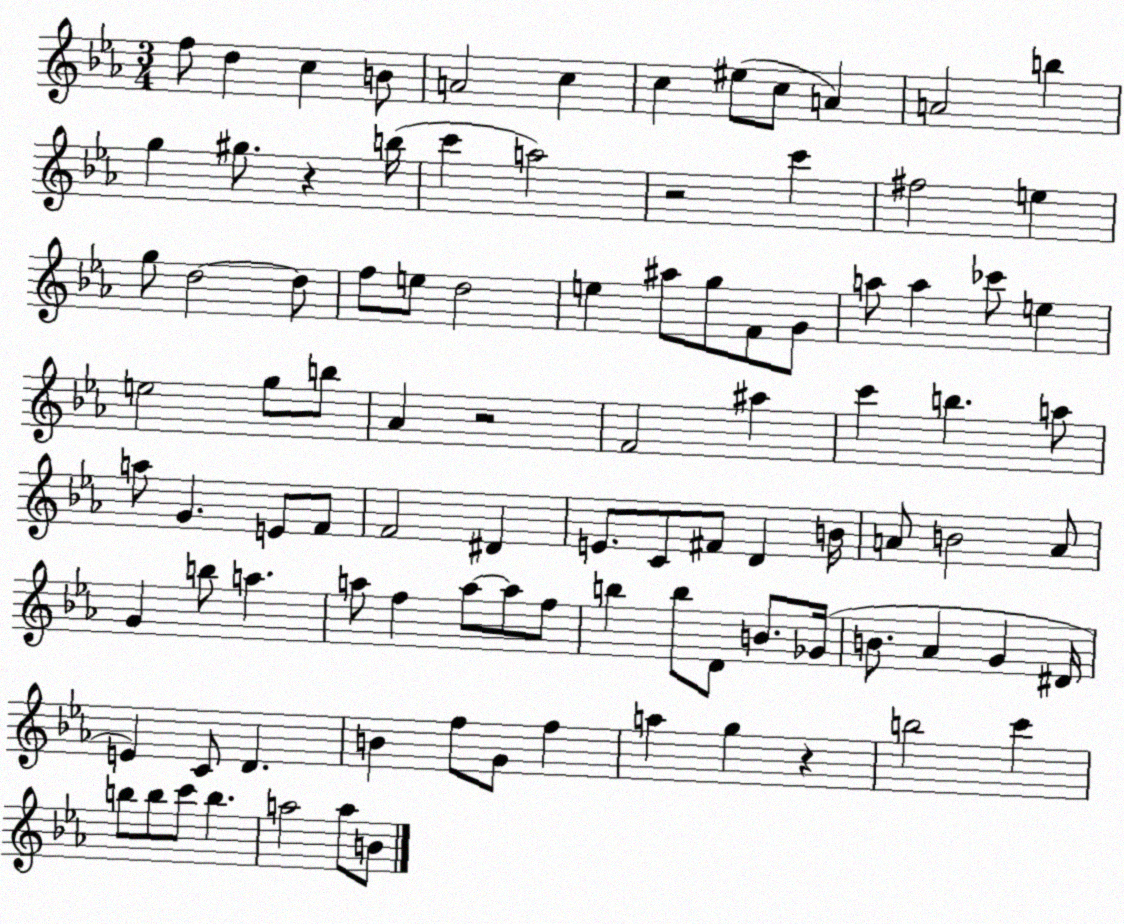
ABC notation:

X:1
T:
M:3/4
L:1/8
K:Eb
f d2 c2 =B | =A4 c2 | c2 (^e c =A2) | =A4 =b2 |
g2 ^g3/2 z2 (=b/2 | c'2 =a4) | z4 c'2 | ^f4 =e2 |
g d4- d | f =e d4 | =e2 ^a g F G | =a =a2 _c' =e2 |
=e4 g =b | A2 z4 | F4 ^a2 | c'2 =b3 =a |
=a G3 =E F | F4 ^D2 | =E3/2 C ^F D2 =B/2 | =A =B4 =A |
G2 =b =a3 | =a f2 =a- =a f | =b2 =b D =B3/2 (_G/2 | =B3/2 A2 G2 ^D/2 |
=E2) C D3 | =B2 f G f2 | =a2 g2 z2 | =b4 c'2 |
=b =b c' =b3 | =a4 =a =B |]